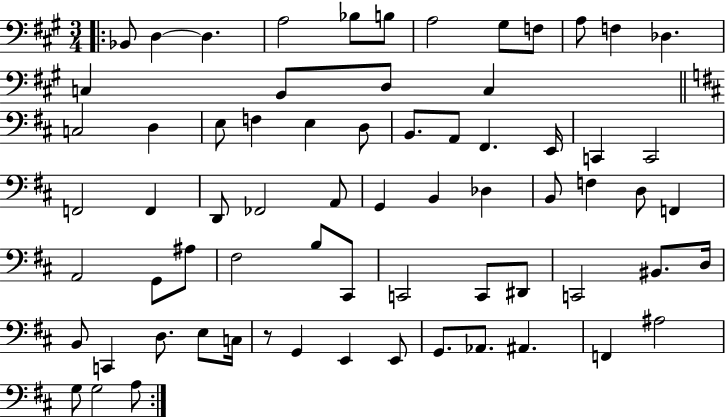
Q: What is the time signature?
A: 3/4